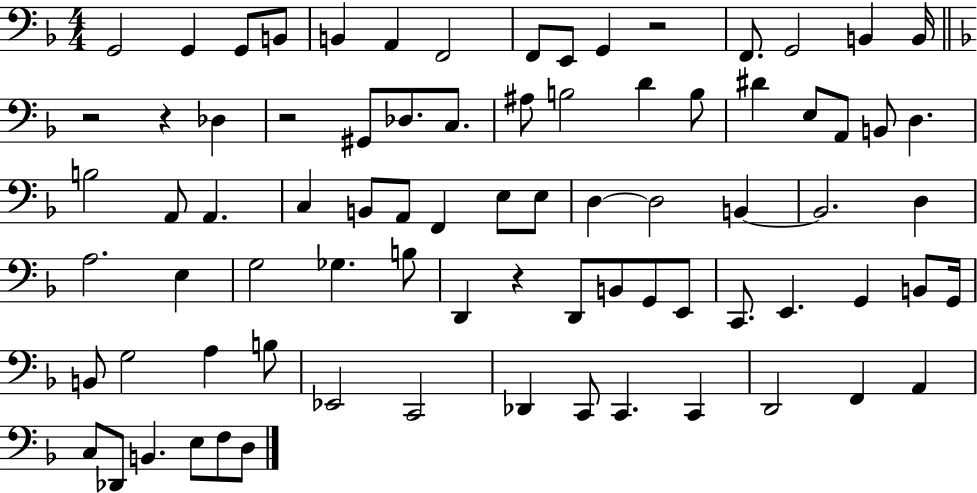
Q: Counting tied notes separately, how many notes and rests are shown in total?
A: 80